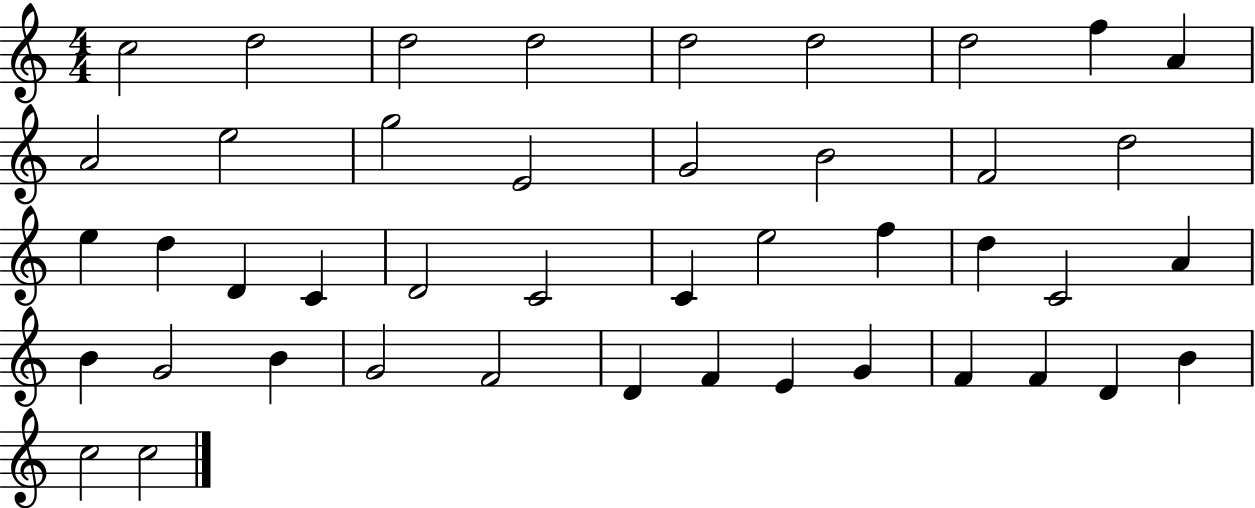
X:1
T:
M:4/4
L:1/8
K:C
c4 d4 | d4 d4 | d4 d4 | d4 f2 A2 |
A4 e4 | g4 E4 | G4 B4 | F4 d4 |
e2 d2 D2 C2 | D4 C4 | C2 e4 f2 | d2 C4 A2 |
B2 G4 B2 | G4 F4 | D2 F2 E2 G2 | F2 F2 D2 B2 |
c4 c4 |]